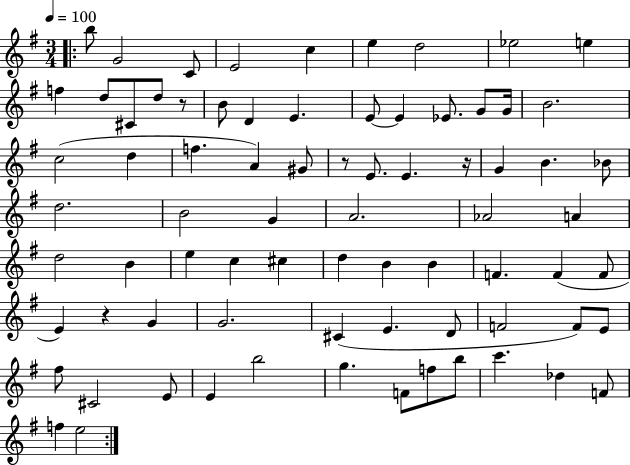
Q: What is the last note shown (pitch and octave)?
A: E5